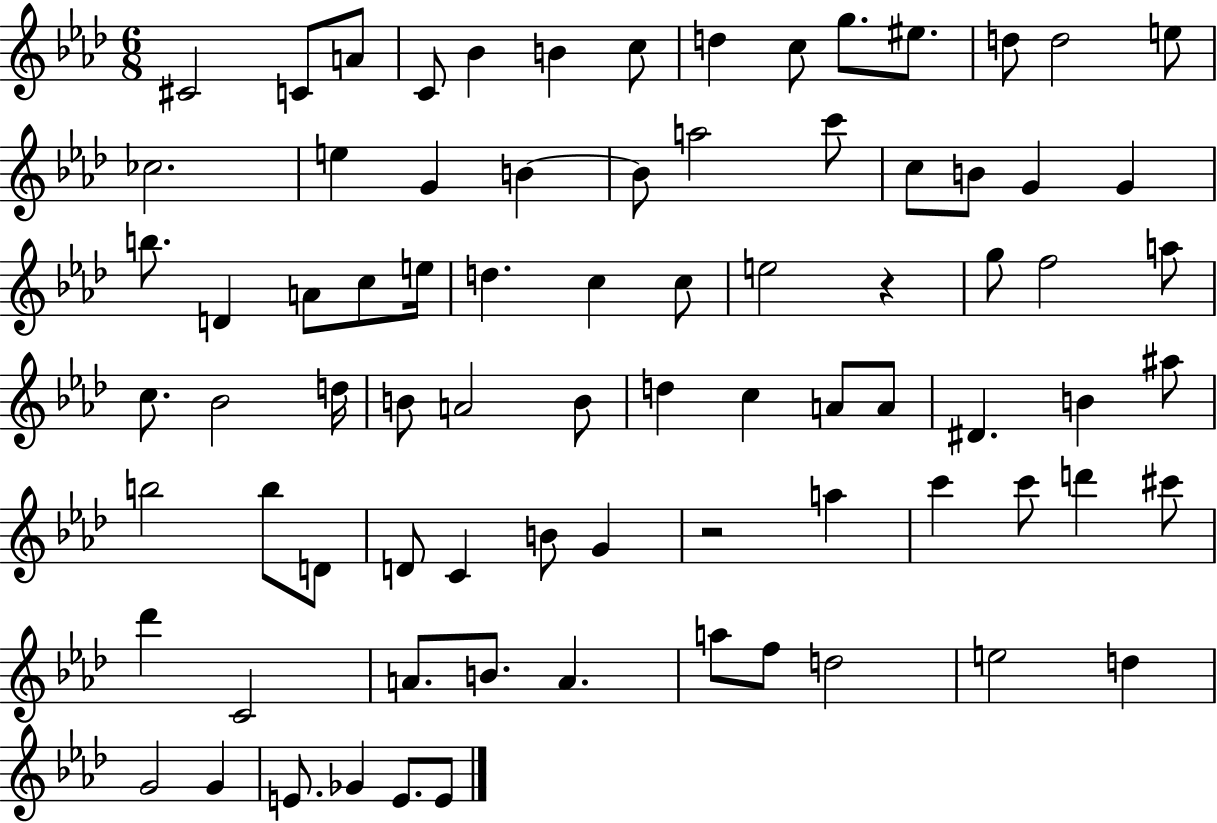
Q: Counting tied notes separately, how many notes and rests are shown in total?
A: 80